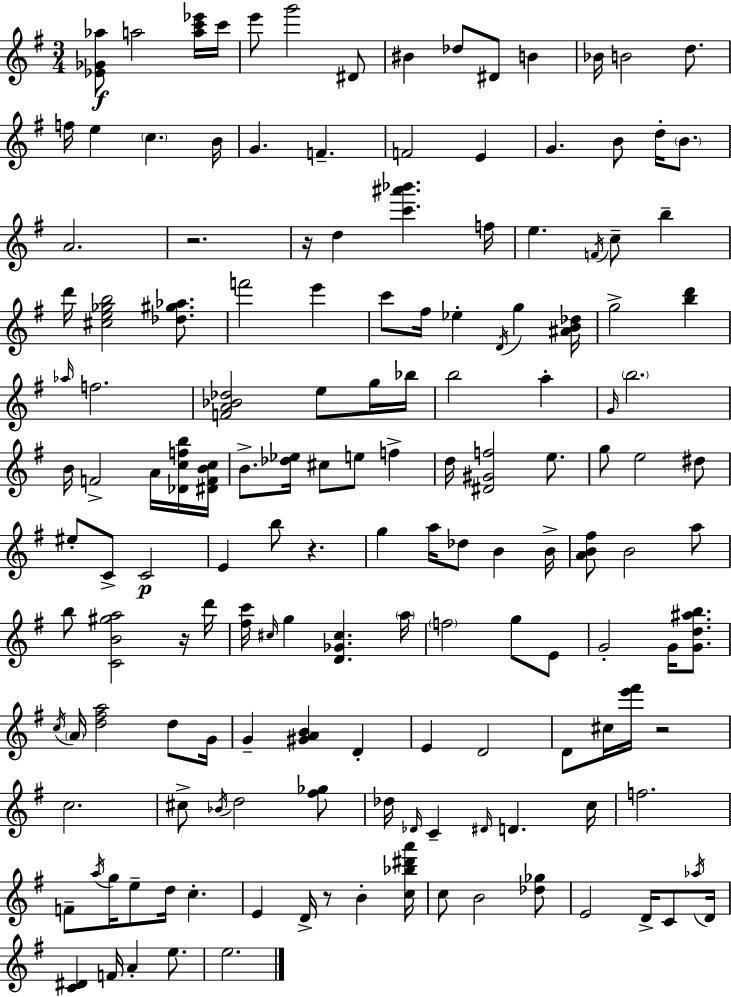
X:1
T:
M:3/4
L:1/8
K:Em
!f![_E_G_a] =a4 [=ac'_e']/2 c'/2 | e' g'4 ^D | ^B2 _d ^D =B2 | _B/2 =B4 d3/2 |
=f/2 e2 c3 B/2 | G3 !tenuto!=F3 | =F4 E2 | G3 B .d/2 B3/2 |
A6 | z6 | z/2 d2 [c'^a'_b']3 =f/2 | e3 {/=F/2} !tenuto!c !tenuto!b2 |
d'/2 [^ce_gb]4 [_d^g_a]3/2 | =f'4 e'2 | c' f/2 ._e2 {/D/2} g2 [^AB_d]/2 | !accent!g4 [bd']2 |
{_a/2} =f6 | [=FA_B_d]4 e g/2 _b/2 | b4 .a2 | {G/2} b6 |
B/2 !accent!=F4 A/2 [_Dc=fb]/2 [^D=FBc]/2 | !accent!B3/2 [_d_e]/2 ^c =e !accent!=f2 | d/2 [^D^G=f]4 e3/2 | g e4 ^d |
.^e !accent!C !p!C4 | E2 b z3 | g2 a/2 _d B2 !accent!B/2 | [ABf] B4 a |
b [CB^ga]4 z/2 d'/2 | [fc']/2 {^c/2} g2 [D_G^c]3 a/2 | =f4 g E | .G4 G/2 [Gd^ab]3/2 |
{/c/2} A/2 [dfa]4 d G/2 | !tenuto!G2 [^GAB]2 .D2 | E2 D4 | D ^c/2 [e'f']/2 z4 |
c6 | !accent!^c {/_B/2} d4 [f_g] | _d/2 {_D/2} !tenuto!C2 {^D/2} =D3 c/2 | =f6 |
!tenuto!=F {/a/2} g/2 !tenuto!e d/2 .c3 | E2 !accent!D/2 z .B2 [c_b^d'a']/2 | c B4 [_d_g] | E4 !accent!D/2 C {/_a/2} D/2 |
[C^D]2 =F/2 .A2 e3/2 | e6 |]